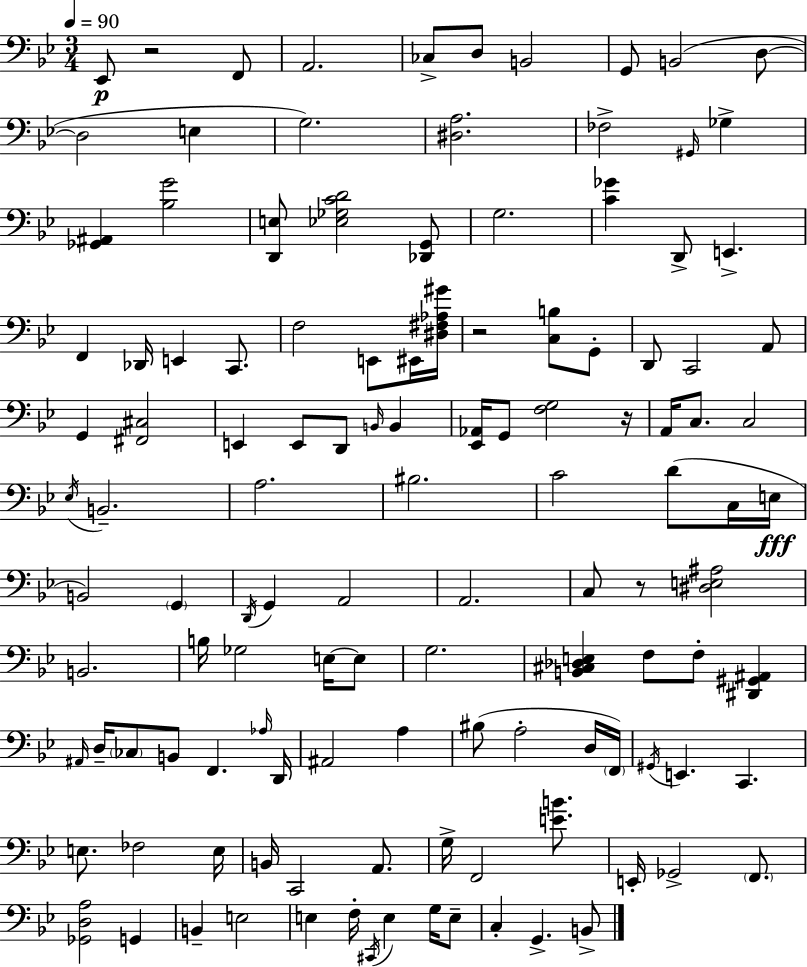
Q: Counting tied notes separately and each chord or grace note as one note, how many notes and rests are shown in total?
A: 122